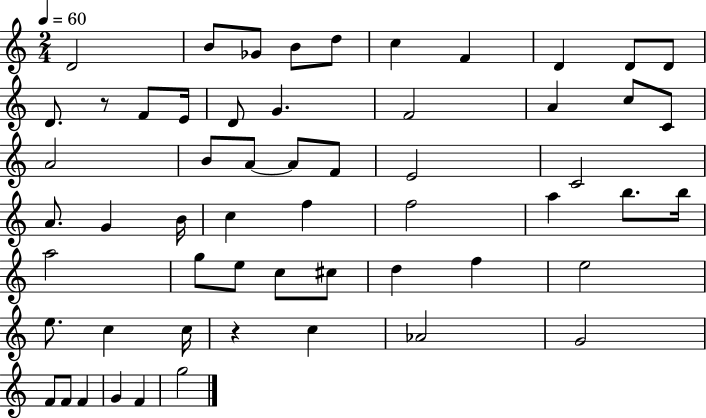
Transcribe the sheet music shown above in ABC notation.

X:1
T:
M:2/4
L:1/8
Q:1/4=60
K:C
D4 | B _G B d | c2 F2 | D2 D D |
D3/2 z F E/2 | D G3 | F4 | A2 c C |
A4 | B A- A F | E4 | C4 |
A3/2 G2 B/2 | c2 f2 | f4 | a2 b3/2 b/2 |
a4 | g e c ^c | d2 f2 | e4 |
e3/2 c2 c/2 | z2 c2 | _A4 | G4 |
F F F2 | G2 F2 | g4 |]